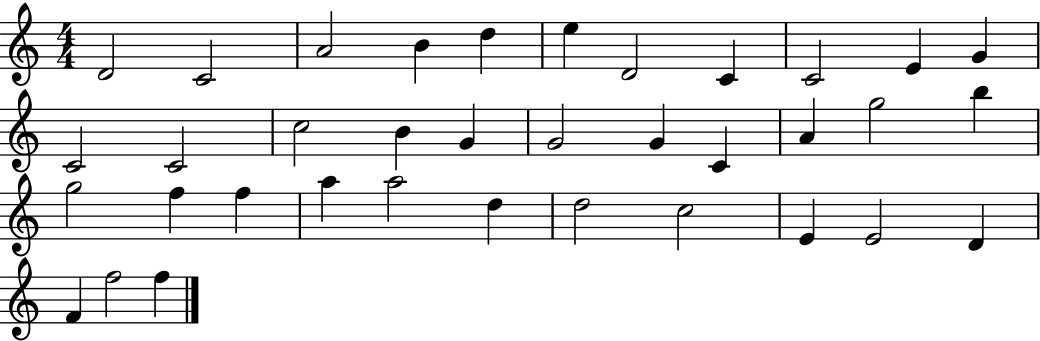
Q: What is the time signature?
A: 4/4